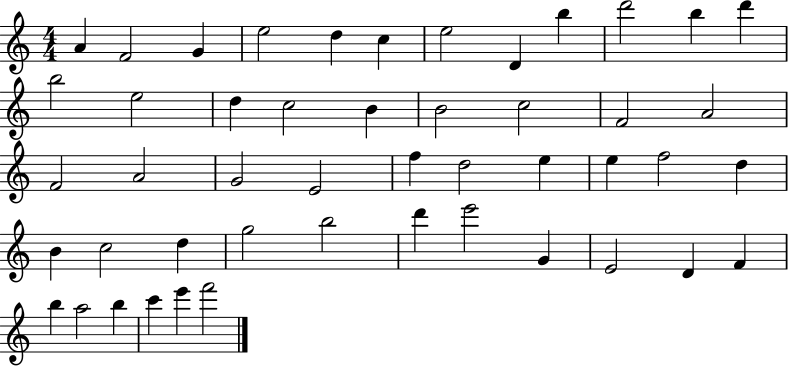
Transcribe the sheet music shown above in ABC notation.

X:1
T:
M:4/4
L:1/8
K:C
A2 F4 G2 | e4 d2 c2 | e4 D2 b2 | d'4 b2 d'2 |
b4 e4 | d2 c4 B2 | B4 c4 | F4 A4 |
F4 A4 | G4 E4 | f2 d4 e2 | e2 f4 d2 |
B2 c4 d2 | g4 b4 | d'2 e'4 G2 | E4 D2 F2 |
b2 a4 b2 | c'2 e'2 f'4 |]